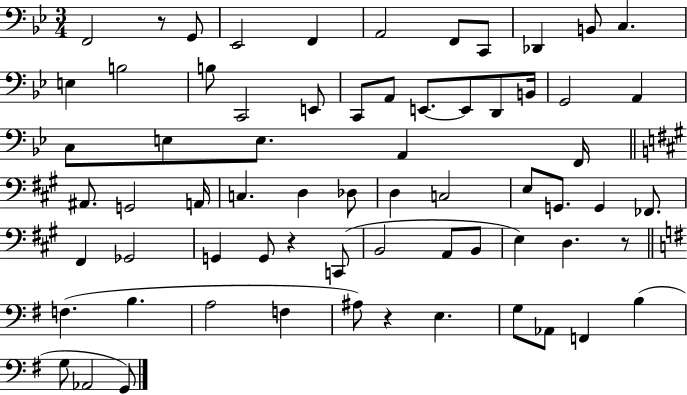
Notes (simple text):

F2/h R/e G2/e Eb2/h F2/q A2/h F2/e C2/e Db2/q B2/e C3/q. E3/q B3/h B3/e C2/h E2/e C2/e A2/e E2/e. E2/e D2/e B2/s G2/h A2/q C3/e E3/e E3/e. A2/q F2/s A#2/e. G2/h A2/s C3/q. D3/q Db3/e D3/q C3/h E3/e G2/e. G2/q Fb2/e. F#2/q Gb2/h G2/q G2/e R/q C2/e B2/h A2/e B2/e E3/q D3/q. R/e F3/q. B3/q. A3/h F3/q A#3/e R/q E3/q. G3/e Ab2/e F2/q B3/q G3/e Ab2/h G2/e